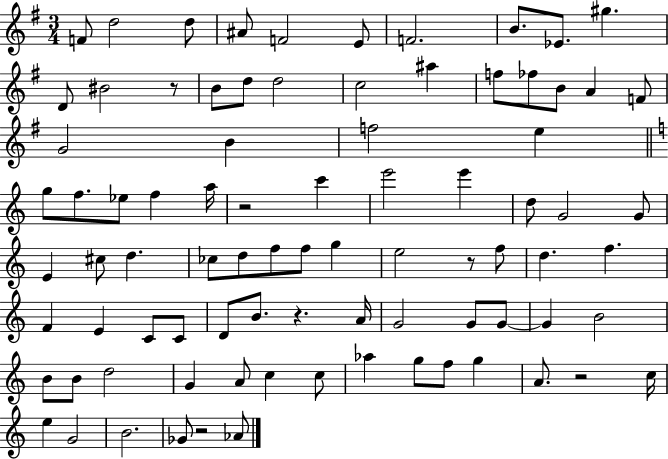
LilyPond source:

{
  \clef treble
  \numericTimeSignature
  \time 3/4
  \key g \major
  f'8 d''2 d''8 | ais'8 f'2 e'8 | f'2. | b'8. ees'8. gis''4. | \break d'8 bis'2 r8 | b'8 d''8 d''2 | c''2 ais''4 | f''8 fes''8 b'8 a'4 f'8 | \break g'2 b'4 | f''2 e''4 | \bar "||" \break \key a \minor g''8 f''8. ees''8 f''4 a''16 | r2 c'''4 | e'''2 e'''4 | d''8 g'2 g'8 | \break e'4 cis''8 d''4. | ces''8 d''8 f''8 f''8 g''4 | e''2 r8 f''8 | d''4. f''4. | \break f'4 e'4 c'8 c'8 | d'8 b'8. r4. a'16 | g'2 g'8 g'8~ | g'4 b'2 | \break b'8 b'8 d''2 | g'4 a'8 c''4 c''8 | aes''4 g''8 f''8 g''4 | a'8. r2 c''16 | \break e''4 g'2 | b'2. | ges'8 r2 aes'8 | \bar "|."
}